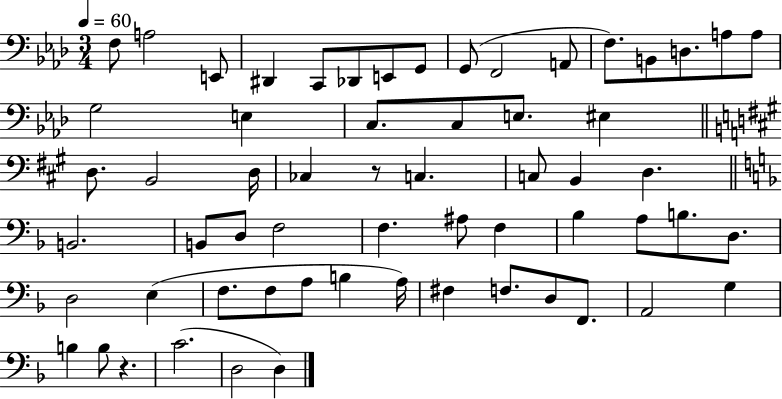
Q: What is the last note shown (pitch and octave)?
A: D3